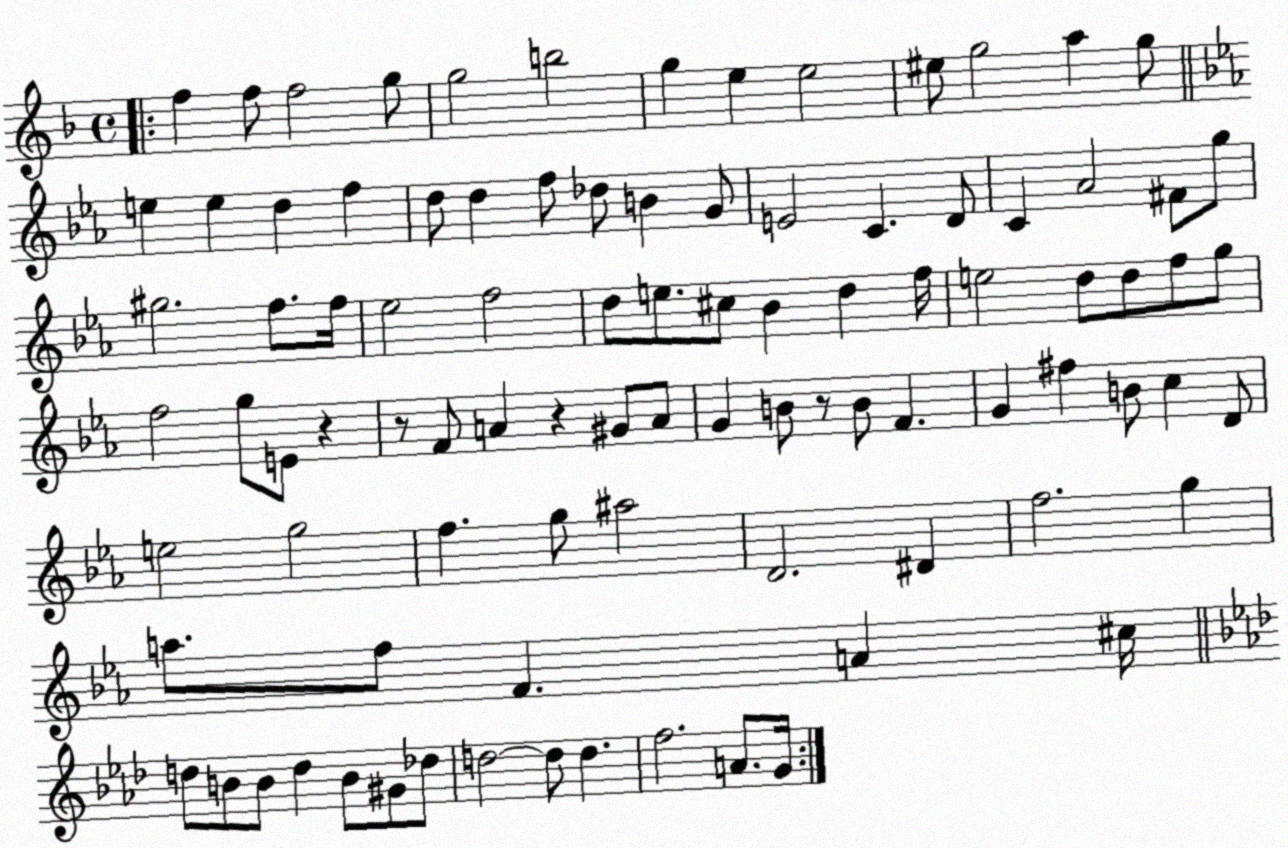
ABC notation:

X:1
T:
M:C
L:1/8
K:F
|: f2 f f4 g | g4 =b4 | g2 e2 e4 | ^e g4 a2 g ||
K:Cm
=e2 =e2 d2 f2 | d d2 f _d =B2 G | =E4 C3 D | C2 A4 ^F g |
^g6 f3/2 f/2 | e4 f4 | d =e3/2 ^c B2 d2 f/2 | =e4 d d f g |
f4 g =E z2 | z F =A2 z2 ^G =A | G2 =B z =B F3 | G2 ^f2 =B c2 D |
=e4 g4 | f3 g ^a4 | D6 ^D2 | f6 g2 |
=a3/2 f F3 =A2 ^c/2 ||
K:Fm
=d =B =B =d2 =B ^G _d | =d4- =d =d3 | f6 =A3/2 G/2 :|